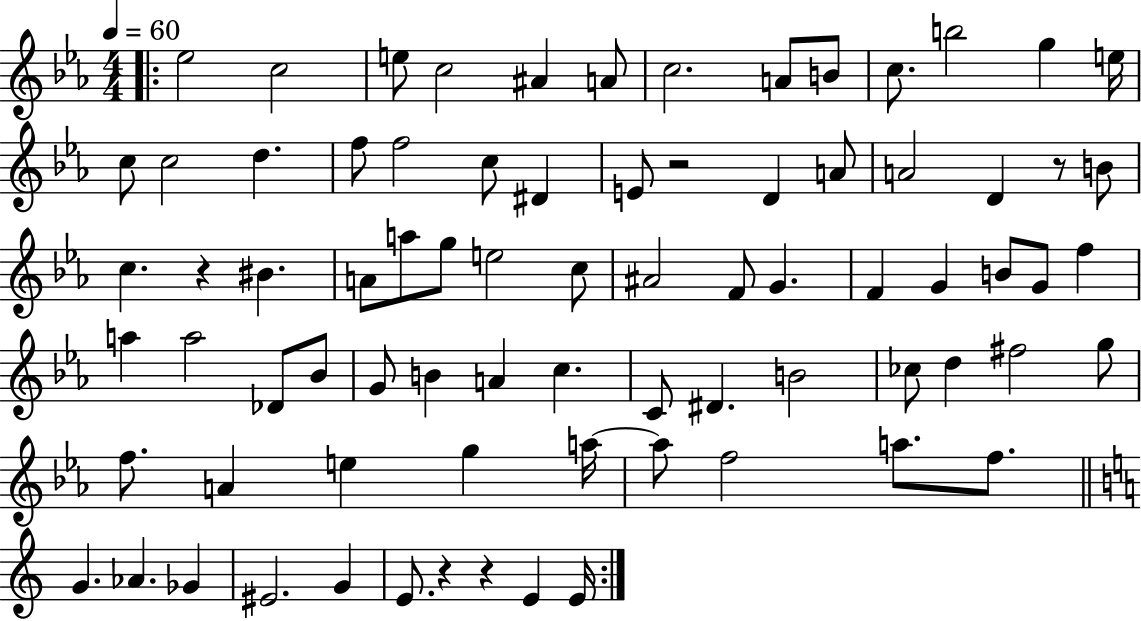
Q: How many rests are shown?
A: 5